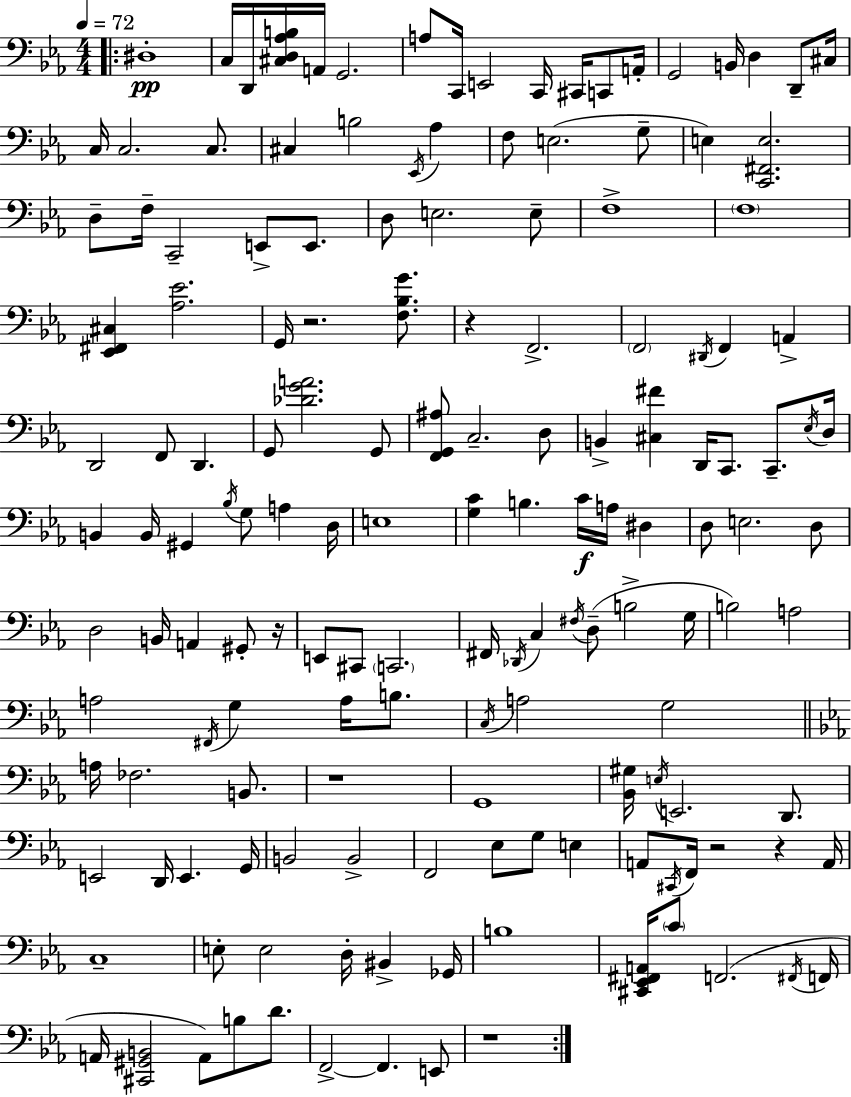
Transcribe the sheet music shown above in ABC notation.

X:1
T:
M:4/4
L:1/8
Q:1/4=72
K:Eb clef=bass
|: !pp!.^D,8 | C,/2 D,,/2 [^C,D,A,=B,]/2 =A,,/2 G,,6 | =A, C,,/2 =E,,4 C,,/2 ^C,,/2 =C,, .=A,,/2 | G,,4 =B,,/2 D,2 !tenuto!D,, ^C,/2 |
C,/2 C,6 C,3/2 | ^C,2 =B,4 {/E,,/2} A,2 | F, (=E,6 !tenuto!G, | =E,2) [C,,^F,,=E,]6 |
!tenuto!D, !tenuto!F,/2 !tenuto!C,,4 !accent!=E,, =E,,3/2 | D, =E,6 !tenuto!=E, | !accent!F,8 | F,8 |
[E,,^F,,^C,]2 [A,E]6 | G,,/2 z6 [F,B,G]3/2 | z2 !accent!F,,6 | F,,4 {/^D,,/2} F,,2 !accent!=A,,2 |
D,,4 F,, D,,3 | G,, [_DG=A]6 G,, | [F,,G,,^A,] !tenuto!C,6 D, | !accent!=B,,2 [^C,^F]2 D,,/2 =C,,3/2 !tenuto!=C,,3/2 {/E,/2} D,/2 |
=B,,2 =B,,/2 ^G,,2 {/_B,/2} =G, =A,2 D,/2 | =E,8 | [G,C]2 =B,3 !f!C/2 =A,/2 ^D,2 | D, =E,6 D, |
D,4 =B,,/2 =A,,2 .^G,, z/2 | =E,, ^C,, =C,,6 | ^F,,/2 {/_D,,/2} C,2 {/^F,/2} (!tenuto!=D, !accent!=B,4 G,/2 | =B,4) =A,4 |
=A,4 {/^F,,/2} G,2 =A,/2 =B,3/2 | {/C,/2} =A,4 G,4 ||
K:Cm clef=bass
=A,/2 _F,6 =B,,3/2 | z8 | G,,8 | [B,,^G,]/2 {/=E,/2} =E,,6 D,,3/2 |
=E,,4 D,,/2 =E,,3 G,,/2 | =B,,4 !accent!=B,,4 | F,,4 E, G, =E,2 | =A,, {/^C,,/2} F,,/2 z4 z2 =A,,/2 |
!tenuto!C,8 | .=E, =E,4 .D,/2 !accent!^B,,2 _G,,/2 | =B,8 | [^C,,E,,^F,,=A,,]/2 =C (=F,,6 {/^F,,/2} =F,,/2 |
=A,,/2 [^C,,^G,,=B,,]4 =A,,) =B, D3/2 | !accent!F,,4- F,,3 =E,, | z8 :|